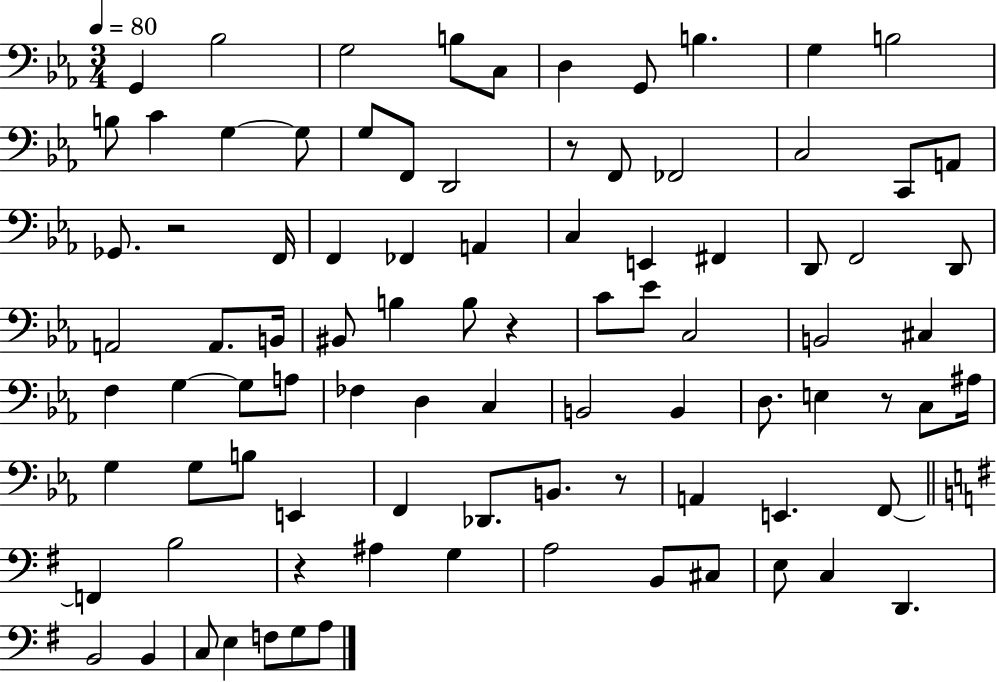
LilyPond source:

{
  \clef bass
  \numericTimeSignature
  \time 3/4
  \key ees \major
  \tempo 4 = 80
  g,4 bes2 | g2 b8 c8 | d4 g,8 b4. | g4 b2 | \break b8 c'4 g4~ g8 | g8 f,8 d,2 | r8 f,8 fes,2 | c2 c,8 a,8 | \break ges,8. r2 f,16 | f,4 fes,4 a,4 | c4 e,4 fis,4 | d,8 f,2 d,8 | \break a,2 a,8. b,16 | bis,8 b4 b8 r4 | c'8 ees'8 c2 | b,2 cis4 | \break f4 g4~ g8 a8 | fes4 d4 c4 | b,2 b,4 | d8. e4 r8 c8 ais16 | \break g4 g8 b8 e,4 | f,4 des,8. b,8. r8 | a,4 e,4. f,8~ | \bar "||" \break \key e \minor f,4 b2 | r4 ais4 g4 | a2 b,8 cis8 | e8 c4 d,4. | \break b,2 b,4 | c8 e4 f8 g8 a8 | \bar "|."
}